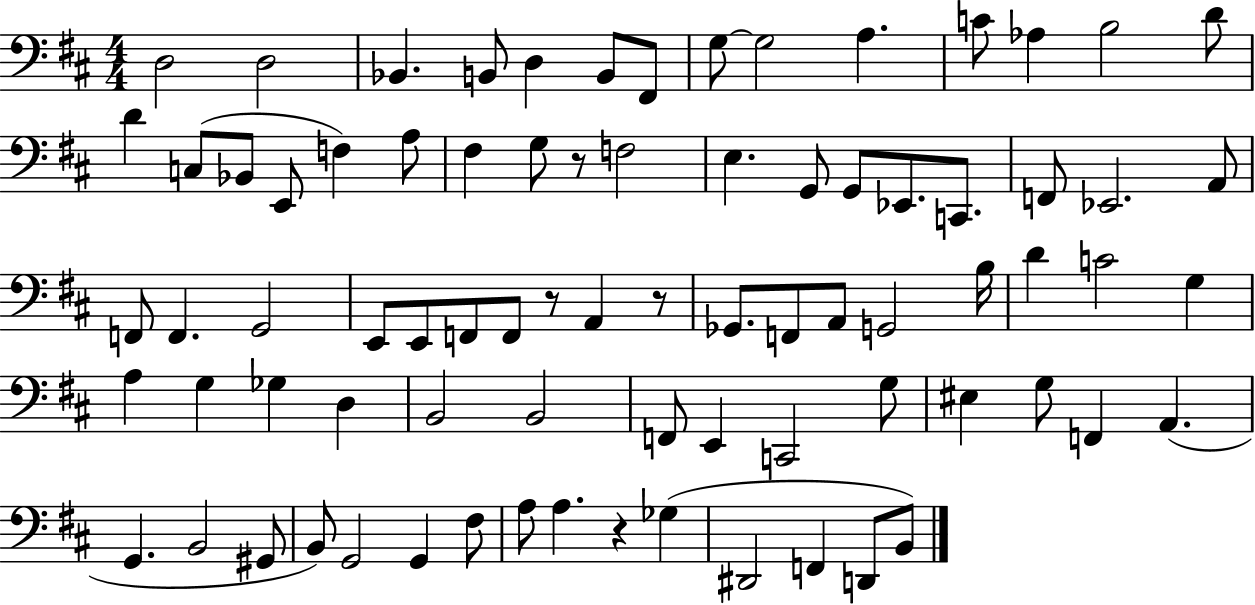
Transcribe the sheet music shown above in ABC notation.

X:1
T:
M:4/4
L:1/8
K:D clef=bass
D,4 D,4 | _B,,3 =B,, D,2 =B,, F,, | G,- G,4 A,3 | =C _A,2 B,4 D |
D2 (=C, _B,, E,, =F,2) A, | F,2 G, z =F,4 | E,3 G,, G,, _E,,3/2 =C,,3/2 | =F,, _E,,6 A,, |
=F,, =F,,3 G,,4 | E,, E,, =F,, =F,, z A,,2 z | _G,,3/2 =F,, A,, =G,,4 B,/2 | D2 =C4 G,2 |
A,2 G,2 _G,2 D,2 | B,,4 B,,4 | =F,, E,,2 =C,,4 G, | ^E,2 G, =F,,2 (A,,3 |
G,,3 B,,4 ^G,, | B,,) G,,4 G,,2 F, | A, A,3 z2 (_G,2 | ^D,,4 =F,,2 =D,, B,,) |]